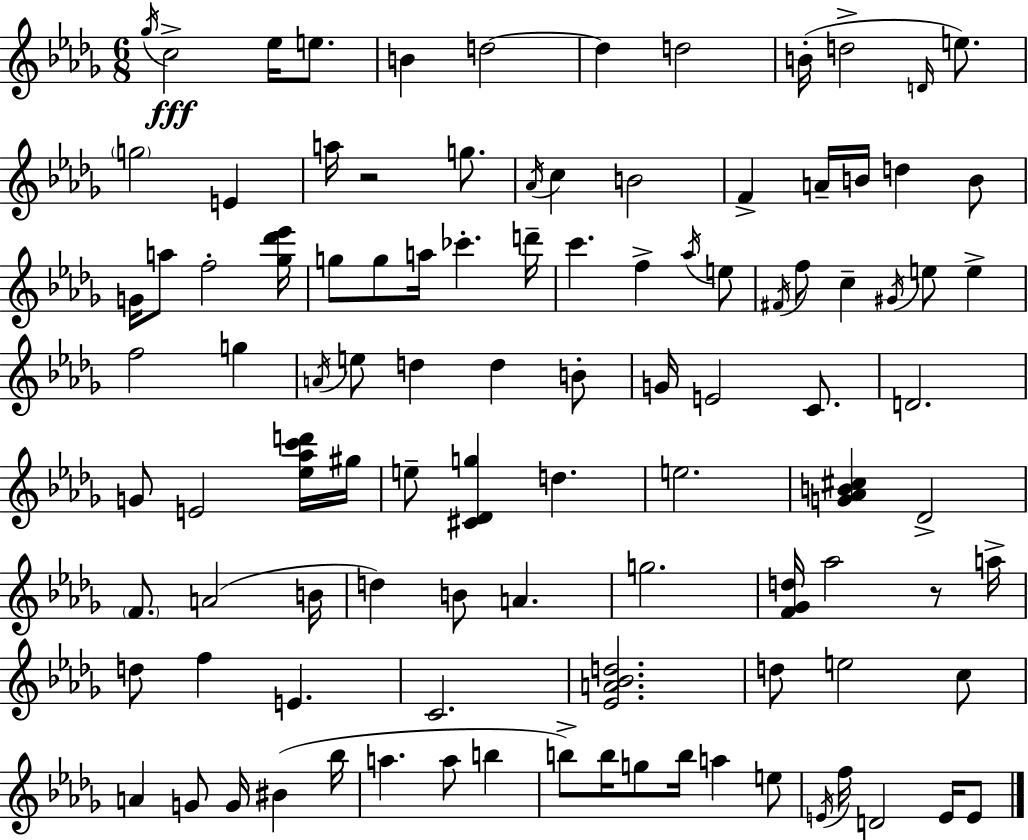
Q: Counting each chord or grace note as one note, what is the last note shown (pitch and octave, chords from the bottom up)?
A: E4